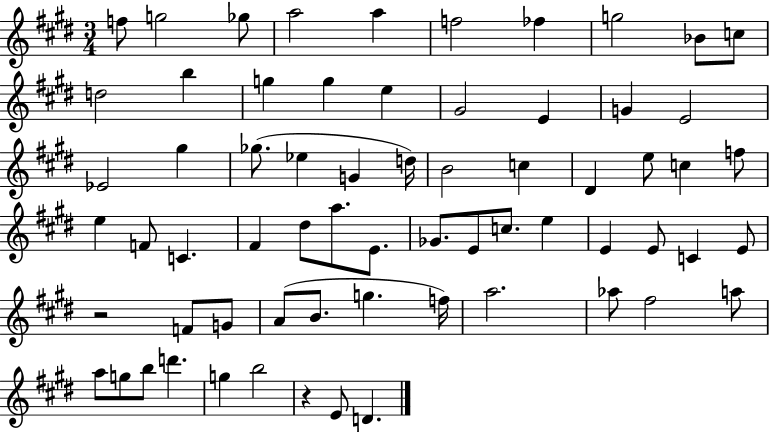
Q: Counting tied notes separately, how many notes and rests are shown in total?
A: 66